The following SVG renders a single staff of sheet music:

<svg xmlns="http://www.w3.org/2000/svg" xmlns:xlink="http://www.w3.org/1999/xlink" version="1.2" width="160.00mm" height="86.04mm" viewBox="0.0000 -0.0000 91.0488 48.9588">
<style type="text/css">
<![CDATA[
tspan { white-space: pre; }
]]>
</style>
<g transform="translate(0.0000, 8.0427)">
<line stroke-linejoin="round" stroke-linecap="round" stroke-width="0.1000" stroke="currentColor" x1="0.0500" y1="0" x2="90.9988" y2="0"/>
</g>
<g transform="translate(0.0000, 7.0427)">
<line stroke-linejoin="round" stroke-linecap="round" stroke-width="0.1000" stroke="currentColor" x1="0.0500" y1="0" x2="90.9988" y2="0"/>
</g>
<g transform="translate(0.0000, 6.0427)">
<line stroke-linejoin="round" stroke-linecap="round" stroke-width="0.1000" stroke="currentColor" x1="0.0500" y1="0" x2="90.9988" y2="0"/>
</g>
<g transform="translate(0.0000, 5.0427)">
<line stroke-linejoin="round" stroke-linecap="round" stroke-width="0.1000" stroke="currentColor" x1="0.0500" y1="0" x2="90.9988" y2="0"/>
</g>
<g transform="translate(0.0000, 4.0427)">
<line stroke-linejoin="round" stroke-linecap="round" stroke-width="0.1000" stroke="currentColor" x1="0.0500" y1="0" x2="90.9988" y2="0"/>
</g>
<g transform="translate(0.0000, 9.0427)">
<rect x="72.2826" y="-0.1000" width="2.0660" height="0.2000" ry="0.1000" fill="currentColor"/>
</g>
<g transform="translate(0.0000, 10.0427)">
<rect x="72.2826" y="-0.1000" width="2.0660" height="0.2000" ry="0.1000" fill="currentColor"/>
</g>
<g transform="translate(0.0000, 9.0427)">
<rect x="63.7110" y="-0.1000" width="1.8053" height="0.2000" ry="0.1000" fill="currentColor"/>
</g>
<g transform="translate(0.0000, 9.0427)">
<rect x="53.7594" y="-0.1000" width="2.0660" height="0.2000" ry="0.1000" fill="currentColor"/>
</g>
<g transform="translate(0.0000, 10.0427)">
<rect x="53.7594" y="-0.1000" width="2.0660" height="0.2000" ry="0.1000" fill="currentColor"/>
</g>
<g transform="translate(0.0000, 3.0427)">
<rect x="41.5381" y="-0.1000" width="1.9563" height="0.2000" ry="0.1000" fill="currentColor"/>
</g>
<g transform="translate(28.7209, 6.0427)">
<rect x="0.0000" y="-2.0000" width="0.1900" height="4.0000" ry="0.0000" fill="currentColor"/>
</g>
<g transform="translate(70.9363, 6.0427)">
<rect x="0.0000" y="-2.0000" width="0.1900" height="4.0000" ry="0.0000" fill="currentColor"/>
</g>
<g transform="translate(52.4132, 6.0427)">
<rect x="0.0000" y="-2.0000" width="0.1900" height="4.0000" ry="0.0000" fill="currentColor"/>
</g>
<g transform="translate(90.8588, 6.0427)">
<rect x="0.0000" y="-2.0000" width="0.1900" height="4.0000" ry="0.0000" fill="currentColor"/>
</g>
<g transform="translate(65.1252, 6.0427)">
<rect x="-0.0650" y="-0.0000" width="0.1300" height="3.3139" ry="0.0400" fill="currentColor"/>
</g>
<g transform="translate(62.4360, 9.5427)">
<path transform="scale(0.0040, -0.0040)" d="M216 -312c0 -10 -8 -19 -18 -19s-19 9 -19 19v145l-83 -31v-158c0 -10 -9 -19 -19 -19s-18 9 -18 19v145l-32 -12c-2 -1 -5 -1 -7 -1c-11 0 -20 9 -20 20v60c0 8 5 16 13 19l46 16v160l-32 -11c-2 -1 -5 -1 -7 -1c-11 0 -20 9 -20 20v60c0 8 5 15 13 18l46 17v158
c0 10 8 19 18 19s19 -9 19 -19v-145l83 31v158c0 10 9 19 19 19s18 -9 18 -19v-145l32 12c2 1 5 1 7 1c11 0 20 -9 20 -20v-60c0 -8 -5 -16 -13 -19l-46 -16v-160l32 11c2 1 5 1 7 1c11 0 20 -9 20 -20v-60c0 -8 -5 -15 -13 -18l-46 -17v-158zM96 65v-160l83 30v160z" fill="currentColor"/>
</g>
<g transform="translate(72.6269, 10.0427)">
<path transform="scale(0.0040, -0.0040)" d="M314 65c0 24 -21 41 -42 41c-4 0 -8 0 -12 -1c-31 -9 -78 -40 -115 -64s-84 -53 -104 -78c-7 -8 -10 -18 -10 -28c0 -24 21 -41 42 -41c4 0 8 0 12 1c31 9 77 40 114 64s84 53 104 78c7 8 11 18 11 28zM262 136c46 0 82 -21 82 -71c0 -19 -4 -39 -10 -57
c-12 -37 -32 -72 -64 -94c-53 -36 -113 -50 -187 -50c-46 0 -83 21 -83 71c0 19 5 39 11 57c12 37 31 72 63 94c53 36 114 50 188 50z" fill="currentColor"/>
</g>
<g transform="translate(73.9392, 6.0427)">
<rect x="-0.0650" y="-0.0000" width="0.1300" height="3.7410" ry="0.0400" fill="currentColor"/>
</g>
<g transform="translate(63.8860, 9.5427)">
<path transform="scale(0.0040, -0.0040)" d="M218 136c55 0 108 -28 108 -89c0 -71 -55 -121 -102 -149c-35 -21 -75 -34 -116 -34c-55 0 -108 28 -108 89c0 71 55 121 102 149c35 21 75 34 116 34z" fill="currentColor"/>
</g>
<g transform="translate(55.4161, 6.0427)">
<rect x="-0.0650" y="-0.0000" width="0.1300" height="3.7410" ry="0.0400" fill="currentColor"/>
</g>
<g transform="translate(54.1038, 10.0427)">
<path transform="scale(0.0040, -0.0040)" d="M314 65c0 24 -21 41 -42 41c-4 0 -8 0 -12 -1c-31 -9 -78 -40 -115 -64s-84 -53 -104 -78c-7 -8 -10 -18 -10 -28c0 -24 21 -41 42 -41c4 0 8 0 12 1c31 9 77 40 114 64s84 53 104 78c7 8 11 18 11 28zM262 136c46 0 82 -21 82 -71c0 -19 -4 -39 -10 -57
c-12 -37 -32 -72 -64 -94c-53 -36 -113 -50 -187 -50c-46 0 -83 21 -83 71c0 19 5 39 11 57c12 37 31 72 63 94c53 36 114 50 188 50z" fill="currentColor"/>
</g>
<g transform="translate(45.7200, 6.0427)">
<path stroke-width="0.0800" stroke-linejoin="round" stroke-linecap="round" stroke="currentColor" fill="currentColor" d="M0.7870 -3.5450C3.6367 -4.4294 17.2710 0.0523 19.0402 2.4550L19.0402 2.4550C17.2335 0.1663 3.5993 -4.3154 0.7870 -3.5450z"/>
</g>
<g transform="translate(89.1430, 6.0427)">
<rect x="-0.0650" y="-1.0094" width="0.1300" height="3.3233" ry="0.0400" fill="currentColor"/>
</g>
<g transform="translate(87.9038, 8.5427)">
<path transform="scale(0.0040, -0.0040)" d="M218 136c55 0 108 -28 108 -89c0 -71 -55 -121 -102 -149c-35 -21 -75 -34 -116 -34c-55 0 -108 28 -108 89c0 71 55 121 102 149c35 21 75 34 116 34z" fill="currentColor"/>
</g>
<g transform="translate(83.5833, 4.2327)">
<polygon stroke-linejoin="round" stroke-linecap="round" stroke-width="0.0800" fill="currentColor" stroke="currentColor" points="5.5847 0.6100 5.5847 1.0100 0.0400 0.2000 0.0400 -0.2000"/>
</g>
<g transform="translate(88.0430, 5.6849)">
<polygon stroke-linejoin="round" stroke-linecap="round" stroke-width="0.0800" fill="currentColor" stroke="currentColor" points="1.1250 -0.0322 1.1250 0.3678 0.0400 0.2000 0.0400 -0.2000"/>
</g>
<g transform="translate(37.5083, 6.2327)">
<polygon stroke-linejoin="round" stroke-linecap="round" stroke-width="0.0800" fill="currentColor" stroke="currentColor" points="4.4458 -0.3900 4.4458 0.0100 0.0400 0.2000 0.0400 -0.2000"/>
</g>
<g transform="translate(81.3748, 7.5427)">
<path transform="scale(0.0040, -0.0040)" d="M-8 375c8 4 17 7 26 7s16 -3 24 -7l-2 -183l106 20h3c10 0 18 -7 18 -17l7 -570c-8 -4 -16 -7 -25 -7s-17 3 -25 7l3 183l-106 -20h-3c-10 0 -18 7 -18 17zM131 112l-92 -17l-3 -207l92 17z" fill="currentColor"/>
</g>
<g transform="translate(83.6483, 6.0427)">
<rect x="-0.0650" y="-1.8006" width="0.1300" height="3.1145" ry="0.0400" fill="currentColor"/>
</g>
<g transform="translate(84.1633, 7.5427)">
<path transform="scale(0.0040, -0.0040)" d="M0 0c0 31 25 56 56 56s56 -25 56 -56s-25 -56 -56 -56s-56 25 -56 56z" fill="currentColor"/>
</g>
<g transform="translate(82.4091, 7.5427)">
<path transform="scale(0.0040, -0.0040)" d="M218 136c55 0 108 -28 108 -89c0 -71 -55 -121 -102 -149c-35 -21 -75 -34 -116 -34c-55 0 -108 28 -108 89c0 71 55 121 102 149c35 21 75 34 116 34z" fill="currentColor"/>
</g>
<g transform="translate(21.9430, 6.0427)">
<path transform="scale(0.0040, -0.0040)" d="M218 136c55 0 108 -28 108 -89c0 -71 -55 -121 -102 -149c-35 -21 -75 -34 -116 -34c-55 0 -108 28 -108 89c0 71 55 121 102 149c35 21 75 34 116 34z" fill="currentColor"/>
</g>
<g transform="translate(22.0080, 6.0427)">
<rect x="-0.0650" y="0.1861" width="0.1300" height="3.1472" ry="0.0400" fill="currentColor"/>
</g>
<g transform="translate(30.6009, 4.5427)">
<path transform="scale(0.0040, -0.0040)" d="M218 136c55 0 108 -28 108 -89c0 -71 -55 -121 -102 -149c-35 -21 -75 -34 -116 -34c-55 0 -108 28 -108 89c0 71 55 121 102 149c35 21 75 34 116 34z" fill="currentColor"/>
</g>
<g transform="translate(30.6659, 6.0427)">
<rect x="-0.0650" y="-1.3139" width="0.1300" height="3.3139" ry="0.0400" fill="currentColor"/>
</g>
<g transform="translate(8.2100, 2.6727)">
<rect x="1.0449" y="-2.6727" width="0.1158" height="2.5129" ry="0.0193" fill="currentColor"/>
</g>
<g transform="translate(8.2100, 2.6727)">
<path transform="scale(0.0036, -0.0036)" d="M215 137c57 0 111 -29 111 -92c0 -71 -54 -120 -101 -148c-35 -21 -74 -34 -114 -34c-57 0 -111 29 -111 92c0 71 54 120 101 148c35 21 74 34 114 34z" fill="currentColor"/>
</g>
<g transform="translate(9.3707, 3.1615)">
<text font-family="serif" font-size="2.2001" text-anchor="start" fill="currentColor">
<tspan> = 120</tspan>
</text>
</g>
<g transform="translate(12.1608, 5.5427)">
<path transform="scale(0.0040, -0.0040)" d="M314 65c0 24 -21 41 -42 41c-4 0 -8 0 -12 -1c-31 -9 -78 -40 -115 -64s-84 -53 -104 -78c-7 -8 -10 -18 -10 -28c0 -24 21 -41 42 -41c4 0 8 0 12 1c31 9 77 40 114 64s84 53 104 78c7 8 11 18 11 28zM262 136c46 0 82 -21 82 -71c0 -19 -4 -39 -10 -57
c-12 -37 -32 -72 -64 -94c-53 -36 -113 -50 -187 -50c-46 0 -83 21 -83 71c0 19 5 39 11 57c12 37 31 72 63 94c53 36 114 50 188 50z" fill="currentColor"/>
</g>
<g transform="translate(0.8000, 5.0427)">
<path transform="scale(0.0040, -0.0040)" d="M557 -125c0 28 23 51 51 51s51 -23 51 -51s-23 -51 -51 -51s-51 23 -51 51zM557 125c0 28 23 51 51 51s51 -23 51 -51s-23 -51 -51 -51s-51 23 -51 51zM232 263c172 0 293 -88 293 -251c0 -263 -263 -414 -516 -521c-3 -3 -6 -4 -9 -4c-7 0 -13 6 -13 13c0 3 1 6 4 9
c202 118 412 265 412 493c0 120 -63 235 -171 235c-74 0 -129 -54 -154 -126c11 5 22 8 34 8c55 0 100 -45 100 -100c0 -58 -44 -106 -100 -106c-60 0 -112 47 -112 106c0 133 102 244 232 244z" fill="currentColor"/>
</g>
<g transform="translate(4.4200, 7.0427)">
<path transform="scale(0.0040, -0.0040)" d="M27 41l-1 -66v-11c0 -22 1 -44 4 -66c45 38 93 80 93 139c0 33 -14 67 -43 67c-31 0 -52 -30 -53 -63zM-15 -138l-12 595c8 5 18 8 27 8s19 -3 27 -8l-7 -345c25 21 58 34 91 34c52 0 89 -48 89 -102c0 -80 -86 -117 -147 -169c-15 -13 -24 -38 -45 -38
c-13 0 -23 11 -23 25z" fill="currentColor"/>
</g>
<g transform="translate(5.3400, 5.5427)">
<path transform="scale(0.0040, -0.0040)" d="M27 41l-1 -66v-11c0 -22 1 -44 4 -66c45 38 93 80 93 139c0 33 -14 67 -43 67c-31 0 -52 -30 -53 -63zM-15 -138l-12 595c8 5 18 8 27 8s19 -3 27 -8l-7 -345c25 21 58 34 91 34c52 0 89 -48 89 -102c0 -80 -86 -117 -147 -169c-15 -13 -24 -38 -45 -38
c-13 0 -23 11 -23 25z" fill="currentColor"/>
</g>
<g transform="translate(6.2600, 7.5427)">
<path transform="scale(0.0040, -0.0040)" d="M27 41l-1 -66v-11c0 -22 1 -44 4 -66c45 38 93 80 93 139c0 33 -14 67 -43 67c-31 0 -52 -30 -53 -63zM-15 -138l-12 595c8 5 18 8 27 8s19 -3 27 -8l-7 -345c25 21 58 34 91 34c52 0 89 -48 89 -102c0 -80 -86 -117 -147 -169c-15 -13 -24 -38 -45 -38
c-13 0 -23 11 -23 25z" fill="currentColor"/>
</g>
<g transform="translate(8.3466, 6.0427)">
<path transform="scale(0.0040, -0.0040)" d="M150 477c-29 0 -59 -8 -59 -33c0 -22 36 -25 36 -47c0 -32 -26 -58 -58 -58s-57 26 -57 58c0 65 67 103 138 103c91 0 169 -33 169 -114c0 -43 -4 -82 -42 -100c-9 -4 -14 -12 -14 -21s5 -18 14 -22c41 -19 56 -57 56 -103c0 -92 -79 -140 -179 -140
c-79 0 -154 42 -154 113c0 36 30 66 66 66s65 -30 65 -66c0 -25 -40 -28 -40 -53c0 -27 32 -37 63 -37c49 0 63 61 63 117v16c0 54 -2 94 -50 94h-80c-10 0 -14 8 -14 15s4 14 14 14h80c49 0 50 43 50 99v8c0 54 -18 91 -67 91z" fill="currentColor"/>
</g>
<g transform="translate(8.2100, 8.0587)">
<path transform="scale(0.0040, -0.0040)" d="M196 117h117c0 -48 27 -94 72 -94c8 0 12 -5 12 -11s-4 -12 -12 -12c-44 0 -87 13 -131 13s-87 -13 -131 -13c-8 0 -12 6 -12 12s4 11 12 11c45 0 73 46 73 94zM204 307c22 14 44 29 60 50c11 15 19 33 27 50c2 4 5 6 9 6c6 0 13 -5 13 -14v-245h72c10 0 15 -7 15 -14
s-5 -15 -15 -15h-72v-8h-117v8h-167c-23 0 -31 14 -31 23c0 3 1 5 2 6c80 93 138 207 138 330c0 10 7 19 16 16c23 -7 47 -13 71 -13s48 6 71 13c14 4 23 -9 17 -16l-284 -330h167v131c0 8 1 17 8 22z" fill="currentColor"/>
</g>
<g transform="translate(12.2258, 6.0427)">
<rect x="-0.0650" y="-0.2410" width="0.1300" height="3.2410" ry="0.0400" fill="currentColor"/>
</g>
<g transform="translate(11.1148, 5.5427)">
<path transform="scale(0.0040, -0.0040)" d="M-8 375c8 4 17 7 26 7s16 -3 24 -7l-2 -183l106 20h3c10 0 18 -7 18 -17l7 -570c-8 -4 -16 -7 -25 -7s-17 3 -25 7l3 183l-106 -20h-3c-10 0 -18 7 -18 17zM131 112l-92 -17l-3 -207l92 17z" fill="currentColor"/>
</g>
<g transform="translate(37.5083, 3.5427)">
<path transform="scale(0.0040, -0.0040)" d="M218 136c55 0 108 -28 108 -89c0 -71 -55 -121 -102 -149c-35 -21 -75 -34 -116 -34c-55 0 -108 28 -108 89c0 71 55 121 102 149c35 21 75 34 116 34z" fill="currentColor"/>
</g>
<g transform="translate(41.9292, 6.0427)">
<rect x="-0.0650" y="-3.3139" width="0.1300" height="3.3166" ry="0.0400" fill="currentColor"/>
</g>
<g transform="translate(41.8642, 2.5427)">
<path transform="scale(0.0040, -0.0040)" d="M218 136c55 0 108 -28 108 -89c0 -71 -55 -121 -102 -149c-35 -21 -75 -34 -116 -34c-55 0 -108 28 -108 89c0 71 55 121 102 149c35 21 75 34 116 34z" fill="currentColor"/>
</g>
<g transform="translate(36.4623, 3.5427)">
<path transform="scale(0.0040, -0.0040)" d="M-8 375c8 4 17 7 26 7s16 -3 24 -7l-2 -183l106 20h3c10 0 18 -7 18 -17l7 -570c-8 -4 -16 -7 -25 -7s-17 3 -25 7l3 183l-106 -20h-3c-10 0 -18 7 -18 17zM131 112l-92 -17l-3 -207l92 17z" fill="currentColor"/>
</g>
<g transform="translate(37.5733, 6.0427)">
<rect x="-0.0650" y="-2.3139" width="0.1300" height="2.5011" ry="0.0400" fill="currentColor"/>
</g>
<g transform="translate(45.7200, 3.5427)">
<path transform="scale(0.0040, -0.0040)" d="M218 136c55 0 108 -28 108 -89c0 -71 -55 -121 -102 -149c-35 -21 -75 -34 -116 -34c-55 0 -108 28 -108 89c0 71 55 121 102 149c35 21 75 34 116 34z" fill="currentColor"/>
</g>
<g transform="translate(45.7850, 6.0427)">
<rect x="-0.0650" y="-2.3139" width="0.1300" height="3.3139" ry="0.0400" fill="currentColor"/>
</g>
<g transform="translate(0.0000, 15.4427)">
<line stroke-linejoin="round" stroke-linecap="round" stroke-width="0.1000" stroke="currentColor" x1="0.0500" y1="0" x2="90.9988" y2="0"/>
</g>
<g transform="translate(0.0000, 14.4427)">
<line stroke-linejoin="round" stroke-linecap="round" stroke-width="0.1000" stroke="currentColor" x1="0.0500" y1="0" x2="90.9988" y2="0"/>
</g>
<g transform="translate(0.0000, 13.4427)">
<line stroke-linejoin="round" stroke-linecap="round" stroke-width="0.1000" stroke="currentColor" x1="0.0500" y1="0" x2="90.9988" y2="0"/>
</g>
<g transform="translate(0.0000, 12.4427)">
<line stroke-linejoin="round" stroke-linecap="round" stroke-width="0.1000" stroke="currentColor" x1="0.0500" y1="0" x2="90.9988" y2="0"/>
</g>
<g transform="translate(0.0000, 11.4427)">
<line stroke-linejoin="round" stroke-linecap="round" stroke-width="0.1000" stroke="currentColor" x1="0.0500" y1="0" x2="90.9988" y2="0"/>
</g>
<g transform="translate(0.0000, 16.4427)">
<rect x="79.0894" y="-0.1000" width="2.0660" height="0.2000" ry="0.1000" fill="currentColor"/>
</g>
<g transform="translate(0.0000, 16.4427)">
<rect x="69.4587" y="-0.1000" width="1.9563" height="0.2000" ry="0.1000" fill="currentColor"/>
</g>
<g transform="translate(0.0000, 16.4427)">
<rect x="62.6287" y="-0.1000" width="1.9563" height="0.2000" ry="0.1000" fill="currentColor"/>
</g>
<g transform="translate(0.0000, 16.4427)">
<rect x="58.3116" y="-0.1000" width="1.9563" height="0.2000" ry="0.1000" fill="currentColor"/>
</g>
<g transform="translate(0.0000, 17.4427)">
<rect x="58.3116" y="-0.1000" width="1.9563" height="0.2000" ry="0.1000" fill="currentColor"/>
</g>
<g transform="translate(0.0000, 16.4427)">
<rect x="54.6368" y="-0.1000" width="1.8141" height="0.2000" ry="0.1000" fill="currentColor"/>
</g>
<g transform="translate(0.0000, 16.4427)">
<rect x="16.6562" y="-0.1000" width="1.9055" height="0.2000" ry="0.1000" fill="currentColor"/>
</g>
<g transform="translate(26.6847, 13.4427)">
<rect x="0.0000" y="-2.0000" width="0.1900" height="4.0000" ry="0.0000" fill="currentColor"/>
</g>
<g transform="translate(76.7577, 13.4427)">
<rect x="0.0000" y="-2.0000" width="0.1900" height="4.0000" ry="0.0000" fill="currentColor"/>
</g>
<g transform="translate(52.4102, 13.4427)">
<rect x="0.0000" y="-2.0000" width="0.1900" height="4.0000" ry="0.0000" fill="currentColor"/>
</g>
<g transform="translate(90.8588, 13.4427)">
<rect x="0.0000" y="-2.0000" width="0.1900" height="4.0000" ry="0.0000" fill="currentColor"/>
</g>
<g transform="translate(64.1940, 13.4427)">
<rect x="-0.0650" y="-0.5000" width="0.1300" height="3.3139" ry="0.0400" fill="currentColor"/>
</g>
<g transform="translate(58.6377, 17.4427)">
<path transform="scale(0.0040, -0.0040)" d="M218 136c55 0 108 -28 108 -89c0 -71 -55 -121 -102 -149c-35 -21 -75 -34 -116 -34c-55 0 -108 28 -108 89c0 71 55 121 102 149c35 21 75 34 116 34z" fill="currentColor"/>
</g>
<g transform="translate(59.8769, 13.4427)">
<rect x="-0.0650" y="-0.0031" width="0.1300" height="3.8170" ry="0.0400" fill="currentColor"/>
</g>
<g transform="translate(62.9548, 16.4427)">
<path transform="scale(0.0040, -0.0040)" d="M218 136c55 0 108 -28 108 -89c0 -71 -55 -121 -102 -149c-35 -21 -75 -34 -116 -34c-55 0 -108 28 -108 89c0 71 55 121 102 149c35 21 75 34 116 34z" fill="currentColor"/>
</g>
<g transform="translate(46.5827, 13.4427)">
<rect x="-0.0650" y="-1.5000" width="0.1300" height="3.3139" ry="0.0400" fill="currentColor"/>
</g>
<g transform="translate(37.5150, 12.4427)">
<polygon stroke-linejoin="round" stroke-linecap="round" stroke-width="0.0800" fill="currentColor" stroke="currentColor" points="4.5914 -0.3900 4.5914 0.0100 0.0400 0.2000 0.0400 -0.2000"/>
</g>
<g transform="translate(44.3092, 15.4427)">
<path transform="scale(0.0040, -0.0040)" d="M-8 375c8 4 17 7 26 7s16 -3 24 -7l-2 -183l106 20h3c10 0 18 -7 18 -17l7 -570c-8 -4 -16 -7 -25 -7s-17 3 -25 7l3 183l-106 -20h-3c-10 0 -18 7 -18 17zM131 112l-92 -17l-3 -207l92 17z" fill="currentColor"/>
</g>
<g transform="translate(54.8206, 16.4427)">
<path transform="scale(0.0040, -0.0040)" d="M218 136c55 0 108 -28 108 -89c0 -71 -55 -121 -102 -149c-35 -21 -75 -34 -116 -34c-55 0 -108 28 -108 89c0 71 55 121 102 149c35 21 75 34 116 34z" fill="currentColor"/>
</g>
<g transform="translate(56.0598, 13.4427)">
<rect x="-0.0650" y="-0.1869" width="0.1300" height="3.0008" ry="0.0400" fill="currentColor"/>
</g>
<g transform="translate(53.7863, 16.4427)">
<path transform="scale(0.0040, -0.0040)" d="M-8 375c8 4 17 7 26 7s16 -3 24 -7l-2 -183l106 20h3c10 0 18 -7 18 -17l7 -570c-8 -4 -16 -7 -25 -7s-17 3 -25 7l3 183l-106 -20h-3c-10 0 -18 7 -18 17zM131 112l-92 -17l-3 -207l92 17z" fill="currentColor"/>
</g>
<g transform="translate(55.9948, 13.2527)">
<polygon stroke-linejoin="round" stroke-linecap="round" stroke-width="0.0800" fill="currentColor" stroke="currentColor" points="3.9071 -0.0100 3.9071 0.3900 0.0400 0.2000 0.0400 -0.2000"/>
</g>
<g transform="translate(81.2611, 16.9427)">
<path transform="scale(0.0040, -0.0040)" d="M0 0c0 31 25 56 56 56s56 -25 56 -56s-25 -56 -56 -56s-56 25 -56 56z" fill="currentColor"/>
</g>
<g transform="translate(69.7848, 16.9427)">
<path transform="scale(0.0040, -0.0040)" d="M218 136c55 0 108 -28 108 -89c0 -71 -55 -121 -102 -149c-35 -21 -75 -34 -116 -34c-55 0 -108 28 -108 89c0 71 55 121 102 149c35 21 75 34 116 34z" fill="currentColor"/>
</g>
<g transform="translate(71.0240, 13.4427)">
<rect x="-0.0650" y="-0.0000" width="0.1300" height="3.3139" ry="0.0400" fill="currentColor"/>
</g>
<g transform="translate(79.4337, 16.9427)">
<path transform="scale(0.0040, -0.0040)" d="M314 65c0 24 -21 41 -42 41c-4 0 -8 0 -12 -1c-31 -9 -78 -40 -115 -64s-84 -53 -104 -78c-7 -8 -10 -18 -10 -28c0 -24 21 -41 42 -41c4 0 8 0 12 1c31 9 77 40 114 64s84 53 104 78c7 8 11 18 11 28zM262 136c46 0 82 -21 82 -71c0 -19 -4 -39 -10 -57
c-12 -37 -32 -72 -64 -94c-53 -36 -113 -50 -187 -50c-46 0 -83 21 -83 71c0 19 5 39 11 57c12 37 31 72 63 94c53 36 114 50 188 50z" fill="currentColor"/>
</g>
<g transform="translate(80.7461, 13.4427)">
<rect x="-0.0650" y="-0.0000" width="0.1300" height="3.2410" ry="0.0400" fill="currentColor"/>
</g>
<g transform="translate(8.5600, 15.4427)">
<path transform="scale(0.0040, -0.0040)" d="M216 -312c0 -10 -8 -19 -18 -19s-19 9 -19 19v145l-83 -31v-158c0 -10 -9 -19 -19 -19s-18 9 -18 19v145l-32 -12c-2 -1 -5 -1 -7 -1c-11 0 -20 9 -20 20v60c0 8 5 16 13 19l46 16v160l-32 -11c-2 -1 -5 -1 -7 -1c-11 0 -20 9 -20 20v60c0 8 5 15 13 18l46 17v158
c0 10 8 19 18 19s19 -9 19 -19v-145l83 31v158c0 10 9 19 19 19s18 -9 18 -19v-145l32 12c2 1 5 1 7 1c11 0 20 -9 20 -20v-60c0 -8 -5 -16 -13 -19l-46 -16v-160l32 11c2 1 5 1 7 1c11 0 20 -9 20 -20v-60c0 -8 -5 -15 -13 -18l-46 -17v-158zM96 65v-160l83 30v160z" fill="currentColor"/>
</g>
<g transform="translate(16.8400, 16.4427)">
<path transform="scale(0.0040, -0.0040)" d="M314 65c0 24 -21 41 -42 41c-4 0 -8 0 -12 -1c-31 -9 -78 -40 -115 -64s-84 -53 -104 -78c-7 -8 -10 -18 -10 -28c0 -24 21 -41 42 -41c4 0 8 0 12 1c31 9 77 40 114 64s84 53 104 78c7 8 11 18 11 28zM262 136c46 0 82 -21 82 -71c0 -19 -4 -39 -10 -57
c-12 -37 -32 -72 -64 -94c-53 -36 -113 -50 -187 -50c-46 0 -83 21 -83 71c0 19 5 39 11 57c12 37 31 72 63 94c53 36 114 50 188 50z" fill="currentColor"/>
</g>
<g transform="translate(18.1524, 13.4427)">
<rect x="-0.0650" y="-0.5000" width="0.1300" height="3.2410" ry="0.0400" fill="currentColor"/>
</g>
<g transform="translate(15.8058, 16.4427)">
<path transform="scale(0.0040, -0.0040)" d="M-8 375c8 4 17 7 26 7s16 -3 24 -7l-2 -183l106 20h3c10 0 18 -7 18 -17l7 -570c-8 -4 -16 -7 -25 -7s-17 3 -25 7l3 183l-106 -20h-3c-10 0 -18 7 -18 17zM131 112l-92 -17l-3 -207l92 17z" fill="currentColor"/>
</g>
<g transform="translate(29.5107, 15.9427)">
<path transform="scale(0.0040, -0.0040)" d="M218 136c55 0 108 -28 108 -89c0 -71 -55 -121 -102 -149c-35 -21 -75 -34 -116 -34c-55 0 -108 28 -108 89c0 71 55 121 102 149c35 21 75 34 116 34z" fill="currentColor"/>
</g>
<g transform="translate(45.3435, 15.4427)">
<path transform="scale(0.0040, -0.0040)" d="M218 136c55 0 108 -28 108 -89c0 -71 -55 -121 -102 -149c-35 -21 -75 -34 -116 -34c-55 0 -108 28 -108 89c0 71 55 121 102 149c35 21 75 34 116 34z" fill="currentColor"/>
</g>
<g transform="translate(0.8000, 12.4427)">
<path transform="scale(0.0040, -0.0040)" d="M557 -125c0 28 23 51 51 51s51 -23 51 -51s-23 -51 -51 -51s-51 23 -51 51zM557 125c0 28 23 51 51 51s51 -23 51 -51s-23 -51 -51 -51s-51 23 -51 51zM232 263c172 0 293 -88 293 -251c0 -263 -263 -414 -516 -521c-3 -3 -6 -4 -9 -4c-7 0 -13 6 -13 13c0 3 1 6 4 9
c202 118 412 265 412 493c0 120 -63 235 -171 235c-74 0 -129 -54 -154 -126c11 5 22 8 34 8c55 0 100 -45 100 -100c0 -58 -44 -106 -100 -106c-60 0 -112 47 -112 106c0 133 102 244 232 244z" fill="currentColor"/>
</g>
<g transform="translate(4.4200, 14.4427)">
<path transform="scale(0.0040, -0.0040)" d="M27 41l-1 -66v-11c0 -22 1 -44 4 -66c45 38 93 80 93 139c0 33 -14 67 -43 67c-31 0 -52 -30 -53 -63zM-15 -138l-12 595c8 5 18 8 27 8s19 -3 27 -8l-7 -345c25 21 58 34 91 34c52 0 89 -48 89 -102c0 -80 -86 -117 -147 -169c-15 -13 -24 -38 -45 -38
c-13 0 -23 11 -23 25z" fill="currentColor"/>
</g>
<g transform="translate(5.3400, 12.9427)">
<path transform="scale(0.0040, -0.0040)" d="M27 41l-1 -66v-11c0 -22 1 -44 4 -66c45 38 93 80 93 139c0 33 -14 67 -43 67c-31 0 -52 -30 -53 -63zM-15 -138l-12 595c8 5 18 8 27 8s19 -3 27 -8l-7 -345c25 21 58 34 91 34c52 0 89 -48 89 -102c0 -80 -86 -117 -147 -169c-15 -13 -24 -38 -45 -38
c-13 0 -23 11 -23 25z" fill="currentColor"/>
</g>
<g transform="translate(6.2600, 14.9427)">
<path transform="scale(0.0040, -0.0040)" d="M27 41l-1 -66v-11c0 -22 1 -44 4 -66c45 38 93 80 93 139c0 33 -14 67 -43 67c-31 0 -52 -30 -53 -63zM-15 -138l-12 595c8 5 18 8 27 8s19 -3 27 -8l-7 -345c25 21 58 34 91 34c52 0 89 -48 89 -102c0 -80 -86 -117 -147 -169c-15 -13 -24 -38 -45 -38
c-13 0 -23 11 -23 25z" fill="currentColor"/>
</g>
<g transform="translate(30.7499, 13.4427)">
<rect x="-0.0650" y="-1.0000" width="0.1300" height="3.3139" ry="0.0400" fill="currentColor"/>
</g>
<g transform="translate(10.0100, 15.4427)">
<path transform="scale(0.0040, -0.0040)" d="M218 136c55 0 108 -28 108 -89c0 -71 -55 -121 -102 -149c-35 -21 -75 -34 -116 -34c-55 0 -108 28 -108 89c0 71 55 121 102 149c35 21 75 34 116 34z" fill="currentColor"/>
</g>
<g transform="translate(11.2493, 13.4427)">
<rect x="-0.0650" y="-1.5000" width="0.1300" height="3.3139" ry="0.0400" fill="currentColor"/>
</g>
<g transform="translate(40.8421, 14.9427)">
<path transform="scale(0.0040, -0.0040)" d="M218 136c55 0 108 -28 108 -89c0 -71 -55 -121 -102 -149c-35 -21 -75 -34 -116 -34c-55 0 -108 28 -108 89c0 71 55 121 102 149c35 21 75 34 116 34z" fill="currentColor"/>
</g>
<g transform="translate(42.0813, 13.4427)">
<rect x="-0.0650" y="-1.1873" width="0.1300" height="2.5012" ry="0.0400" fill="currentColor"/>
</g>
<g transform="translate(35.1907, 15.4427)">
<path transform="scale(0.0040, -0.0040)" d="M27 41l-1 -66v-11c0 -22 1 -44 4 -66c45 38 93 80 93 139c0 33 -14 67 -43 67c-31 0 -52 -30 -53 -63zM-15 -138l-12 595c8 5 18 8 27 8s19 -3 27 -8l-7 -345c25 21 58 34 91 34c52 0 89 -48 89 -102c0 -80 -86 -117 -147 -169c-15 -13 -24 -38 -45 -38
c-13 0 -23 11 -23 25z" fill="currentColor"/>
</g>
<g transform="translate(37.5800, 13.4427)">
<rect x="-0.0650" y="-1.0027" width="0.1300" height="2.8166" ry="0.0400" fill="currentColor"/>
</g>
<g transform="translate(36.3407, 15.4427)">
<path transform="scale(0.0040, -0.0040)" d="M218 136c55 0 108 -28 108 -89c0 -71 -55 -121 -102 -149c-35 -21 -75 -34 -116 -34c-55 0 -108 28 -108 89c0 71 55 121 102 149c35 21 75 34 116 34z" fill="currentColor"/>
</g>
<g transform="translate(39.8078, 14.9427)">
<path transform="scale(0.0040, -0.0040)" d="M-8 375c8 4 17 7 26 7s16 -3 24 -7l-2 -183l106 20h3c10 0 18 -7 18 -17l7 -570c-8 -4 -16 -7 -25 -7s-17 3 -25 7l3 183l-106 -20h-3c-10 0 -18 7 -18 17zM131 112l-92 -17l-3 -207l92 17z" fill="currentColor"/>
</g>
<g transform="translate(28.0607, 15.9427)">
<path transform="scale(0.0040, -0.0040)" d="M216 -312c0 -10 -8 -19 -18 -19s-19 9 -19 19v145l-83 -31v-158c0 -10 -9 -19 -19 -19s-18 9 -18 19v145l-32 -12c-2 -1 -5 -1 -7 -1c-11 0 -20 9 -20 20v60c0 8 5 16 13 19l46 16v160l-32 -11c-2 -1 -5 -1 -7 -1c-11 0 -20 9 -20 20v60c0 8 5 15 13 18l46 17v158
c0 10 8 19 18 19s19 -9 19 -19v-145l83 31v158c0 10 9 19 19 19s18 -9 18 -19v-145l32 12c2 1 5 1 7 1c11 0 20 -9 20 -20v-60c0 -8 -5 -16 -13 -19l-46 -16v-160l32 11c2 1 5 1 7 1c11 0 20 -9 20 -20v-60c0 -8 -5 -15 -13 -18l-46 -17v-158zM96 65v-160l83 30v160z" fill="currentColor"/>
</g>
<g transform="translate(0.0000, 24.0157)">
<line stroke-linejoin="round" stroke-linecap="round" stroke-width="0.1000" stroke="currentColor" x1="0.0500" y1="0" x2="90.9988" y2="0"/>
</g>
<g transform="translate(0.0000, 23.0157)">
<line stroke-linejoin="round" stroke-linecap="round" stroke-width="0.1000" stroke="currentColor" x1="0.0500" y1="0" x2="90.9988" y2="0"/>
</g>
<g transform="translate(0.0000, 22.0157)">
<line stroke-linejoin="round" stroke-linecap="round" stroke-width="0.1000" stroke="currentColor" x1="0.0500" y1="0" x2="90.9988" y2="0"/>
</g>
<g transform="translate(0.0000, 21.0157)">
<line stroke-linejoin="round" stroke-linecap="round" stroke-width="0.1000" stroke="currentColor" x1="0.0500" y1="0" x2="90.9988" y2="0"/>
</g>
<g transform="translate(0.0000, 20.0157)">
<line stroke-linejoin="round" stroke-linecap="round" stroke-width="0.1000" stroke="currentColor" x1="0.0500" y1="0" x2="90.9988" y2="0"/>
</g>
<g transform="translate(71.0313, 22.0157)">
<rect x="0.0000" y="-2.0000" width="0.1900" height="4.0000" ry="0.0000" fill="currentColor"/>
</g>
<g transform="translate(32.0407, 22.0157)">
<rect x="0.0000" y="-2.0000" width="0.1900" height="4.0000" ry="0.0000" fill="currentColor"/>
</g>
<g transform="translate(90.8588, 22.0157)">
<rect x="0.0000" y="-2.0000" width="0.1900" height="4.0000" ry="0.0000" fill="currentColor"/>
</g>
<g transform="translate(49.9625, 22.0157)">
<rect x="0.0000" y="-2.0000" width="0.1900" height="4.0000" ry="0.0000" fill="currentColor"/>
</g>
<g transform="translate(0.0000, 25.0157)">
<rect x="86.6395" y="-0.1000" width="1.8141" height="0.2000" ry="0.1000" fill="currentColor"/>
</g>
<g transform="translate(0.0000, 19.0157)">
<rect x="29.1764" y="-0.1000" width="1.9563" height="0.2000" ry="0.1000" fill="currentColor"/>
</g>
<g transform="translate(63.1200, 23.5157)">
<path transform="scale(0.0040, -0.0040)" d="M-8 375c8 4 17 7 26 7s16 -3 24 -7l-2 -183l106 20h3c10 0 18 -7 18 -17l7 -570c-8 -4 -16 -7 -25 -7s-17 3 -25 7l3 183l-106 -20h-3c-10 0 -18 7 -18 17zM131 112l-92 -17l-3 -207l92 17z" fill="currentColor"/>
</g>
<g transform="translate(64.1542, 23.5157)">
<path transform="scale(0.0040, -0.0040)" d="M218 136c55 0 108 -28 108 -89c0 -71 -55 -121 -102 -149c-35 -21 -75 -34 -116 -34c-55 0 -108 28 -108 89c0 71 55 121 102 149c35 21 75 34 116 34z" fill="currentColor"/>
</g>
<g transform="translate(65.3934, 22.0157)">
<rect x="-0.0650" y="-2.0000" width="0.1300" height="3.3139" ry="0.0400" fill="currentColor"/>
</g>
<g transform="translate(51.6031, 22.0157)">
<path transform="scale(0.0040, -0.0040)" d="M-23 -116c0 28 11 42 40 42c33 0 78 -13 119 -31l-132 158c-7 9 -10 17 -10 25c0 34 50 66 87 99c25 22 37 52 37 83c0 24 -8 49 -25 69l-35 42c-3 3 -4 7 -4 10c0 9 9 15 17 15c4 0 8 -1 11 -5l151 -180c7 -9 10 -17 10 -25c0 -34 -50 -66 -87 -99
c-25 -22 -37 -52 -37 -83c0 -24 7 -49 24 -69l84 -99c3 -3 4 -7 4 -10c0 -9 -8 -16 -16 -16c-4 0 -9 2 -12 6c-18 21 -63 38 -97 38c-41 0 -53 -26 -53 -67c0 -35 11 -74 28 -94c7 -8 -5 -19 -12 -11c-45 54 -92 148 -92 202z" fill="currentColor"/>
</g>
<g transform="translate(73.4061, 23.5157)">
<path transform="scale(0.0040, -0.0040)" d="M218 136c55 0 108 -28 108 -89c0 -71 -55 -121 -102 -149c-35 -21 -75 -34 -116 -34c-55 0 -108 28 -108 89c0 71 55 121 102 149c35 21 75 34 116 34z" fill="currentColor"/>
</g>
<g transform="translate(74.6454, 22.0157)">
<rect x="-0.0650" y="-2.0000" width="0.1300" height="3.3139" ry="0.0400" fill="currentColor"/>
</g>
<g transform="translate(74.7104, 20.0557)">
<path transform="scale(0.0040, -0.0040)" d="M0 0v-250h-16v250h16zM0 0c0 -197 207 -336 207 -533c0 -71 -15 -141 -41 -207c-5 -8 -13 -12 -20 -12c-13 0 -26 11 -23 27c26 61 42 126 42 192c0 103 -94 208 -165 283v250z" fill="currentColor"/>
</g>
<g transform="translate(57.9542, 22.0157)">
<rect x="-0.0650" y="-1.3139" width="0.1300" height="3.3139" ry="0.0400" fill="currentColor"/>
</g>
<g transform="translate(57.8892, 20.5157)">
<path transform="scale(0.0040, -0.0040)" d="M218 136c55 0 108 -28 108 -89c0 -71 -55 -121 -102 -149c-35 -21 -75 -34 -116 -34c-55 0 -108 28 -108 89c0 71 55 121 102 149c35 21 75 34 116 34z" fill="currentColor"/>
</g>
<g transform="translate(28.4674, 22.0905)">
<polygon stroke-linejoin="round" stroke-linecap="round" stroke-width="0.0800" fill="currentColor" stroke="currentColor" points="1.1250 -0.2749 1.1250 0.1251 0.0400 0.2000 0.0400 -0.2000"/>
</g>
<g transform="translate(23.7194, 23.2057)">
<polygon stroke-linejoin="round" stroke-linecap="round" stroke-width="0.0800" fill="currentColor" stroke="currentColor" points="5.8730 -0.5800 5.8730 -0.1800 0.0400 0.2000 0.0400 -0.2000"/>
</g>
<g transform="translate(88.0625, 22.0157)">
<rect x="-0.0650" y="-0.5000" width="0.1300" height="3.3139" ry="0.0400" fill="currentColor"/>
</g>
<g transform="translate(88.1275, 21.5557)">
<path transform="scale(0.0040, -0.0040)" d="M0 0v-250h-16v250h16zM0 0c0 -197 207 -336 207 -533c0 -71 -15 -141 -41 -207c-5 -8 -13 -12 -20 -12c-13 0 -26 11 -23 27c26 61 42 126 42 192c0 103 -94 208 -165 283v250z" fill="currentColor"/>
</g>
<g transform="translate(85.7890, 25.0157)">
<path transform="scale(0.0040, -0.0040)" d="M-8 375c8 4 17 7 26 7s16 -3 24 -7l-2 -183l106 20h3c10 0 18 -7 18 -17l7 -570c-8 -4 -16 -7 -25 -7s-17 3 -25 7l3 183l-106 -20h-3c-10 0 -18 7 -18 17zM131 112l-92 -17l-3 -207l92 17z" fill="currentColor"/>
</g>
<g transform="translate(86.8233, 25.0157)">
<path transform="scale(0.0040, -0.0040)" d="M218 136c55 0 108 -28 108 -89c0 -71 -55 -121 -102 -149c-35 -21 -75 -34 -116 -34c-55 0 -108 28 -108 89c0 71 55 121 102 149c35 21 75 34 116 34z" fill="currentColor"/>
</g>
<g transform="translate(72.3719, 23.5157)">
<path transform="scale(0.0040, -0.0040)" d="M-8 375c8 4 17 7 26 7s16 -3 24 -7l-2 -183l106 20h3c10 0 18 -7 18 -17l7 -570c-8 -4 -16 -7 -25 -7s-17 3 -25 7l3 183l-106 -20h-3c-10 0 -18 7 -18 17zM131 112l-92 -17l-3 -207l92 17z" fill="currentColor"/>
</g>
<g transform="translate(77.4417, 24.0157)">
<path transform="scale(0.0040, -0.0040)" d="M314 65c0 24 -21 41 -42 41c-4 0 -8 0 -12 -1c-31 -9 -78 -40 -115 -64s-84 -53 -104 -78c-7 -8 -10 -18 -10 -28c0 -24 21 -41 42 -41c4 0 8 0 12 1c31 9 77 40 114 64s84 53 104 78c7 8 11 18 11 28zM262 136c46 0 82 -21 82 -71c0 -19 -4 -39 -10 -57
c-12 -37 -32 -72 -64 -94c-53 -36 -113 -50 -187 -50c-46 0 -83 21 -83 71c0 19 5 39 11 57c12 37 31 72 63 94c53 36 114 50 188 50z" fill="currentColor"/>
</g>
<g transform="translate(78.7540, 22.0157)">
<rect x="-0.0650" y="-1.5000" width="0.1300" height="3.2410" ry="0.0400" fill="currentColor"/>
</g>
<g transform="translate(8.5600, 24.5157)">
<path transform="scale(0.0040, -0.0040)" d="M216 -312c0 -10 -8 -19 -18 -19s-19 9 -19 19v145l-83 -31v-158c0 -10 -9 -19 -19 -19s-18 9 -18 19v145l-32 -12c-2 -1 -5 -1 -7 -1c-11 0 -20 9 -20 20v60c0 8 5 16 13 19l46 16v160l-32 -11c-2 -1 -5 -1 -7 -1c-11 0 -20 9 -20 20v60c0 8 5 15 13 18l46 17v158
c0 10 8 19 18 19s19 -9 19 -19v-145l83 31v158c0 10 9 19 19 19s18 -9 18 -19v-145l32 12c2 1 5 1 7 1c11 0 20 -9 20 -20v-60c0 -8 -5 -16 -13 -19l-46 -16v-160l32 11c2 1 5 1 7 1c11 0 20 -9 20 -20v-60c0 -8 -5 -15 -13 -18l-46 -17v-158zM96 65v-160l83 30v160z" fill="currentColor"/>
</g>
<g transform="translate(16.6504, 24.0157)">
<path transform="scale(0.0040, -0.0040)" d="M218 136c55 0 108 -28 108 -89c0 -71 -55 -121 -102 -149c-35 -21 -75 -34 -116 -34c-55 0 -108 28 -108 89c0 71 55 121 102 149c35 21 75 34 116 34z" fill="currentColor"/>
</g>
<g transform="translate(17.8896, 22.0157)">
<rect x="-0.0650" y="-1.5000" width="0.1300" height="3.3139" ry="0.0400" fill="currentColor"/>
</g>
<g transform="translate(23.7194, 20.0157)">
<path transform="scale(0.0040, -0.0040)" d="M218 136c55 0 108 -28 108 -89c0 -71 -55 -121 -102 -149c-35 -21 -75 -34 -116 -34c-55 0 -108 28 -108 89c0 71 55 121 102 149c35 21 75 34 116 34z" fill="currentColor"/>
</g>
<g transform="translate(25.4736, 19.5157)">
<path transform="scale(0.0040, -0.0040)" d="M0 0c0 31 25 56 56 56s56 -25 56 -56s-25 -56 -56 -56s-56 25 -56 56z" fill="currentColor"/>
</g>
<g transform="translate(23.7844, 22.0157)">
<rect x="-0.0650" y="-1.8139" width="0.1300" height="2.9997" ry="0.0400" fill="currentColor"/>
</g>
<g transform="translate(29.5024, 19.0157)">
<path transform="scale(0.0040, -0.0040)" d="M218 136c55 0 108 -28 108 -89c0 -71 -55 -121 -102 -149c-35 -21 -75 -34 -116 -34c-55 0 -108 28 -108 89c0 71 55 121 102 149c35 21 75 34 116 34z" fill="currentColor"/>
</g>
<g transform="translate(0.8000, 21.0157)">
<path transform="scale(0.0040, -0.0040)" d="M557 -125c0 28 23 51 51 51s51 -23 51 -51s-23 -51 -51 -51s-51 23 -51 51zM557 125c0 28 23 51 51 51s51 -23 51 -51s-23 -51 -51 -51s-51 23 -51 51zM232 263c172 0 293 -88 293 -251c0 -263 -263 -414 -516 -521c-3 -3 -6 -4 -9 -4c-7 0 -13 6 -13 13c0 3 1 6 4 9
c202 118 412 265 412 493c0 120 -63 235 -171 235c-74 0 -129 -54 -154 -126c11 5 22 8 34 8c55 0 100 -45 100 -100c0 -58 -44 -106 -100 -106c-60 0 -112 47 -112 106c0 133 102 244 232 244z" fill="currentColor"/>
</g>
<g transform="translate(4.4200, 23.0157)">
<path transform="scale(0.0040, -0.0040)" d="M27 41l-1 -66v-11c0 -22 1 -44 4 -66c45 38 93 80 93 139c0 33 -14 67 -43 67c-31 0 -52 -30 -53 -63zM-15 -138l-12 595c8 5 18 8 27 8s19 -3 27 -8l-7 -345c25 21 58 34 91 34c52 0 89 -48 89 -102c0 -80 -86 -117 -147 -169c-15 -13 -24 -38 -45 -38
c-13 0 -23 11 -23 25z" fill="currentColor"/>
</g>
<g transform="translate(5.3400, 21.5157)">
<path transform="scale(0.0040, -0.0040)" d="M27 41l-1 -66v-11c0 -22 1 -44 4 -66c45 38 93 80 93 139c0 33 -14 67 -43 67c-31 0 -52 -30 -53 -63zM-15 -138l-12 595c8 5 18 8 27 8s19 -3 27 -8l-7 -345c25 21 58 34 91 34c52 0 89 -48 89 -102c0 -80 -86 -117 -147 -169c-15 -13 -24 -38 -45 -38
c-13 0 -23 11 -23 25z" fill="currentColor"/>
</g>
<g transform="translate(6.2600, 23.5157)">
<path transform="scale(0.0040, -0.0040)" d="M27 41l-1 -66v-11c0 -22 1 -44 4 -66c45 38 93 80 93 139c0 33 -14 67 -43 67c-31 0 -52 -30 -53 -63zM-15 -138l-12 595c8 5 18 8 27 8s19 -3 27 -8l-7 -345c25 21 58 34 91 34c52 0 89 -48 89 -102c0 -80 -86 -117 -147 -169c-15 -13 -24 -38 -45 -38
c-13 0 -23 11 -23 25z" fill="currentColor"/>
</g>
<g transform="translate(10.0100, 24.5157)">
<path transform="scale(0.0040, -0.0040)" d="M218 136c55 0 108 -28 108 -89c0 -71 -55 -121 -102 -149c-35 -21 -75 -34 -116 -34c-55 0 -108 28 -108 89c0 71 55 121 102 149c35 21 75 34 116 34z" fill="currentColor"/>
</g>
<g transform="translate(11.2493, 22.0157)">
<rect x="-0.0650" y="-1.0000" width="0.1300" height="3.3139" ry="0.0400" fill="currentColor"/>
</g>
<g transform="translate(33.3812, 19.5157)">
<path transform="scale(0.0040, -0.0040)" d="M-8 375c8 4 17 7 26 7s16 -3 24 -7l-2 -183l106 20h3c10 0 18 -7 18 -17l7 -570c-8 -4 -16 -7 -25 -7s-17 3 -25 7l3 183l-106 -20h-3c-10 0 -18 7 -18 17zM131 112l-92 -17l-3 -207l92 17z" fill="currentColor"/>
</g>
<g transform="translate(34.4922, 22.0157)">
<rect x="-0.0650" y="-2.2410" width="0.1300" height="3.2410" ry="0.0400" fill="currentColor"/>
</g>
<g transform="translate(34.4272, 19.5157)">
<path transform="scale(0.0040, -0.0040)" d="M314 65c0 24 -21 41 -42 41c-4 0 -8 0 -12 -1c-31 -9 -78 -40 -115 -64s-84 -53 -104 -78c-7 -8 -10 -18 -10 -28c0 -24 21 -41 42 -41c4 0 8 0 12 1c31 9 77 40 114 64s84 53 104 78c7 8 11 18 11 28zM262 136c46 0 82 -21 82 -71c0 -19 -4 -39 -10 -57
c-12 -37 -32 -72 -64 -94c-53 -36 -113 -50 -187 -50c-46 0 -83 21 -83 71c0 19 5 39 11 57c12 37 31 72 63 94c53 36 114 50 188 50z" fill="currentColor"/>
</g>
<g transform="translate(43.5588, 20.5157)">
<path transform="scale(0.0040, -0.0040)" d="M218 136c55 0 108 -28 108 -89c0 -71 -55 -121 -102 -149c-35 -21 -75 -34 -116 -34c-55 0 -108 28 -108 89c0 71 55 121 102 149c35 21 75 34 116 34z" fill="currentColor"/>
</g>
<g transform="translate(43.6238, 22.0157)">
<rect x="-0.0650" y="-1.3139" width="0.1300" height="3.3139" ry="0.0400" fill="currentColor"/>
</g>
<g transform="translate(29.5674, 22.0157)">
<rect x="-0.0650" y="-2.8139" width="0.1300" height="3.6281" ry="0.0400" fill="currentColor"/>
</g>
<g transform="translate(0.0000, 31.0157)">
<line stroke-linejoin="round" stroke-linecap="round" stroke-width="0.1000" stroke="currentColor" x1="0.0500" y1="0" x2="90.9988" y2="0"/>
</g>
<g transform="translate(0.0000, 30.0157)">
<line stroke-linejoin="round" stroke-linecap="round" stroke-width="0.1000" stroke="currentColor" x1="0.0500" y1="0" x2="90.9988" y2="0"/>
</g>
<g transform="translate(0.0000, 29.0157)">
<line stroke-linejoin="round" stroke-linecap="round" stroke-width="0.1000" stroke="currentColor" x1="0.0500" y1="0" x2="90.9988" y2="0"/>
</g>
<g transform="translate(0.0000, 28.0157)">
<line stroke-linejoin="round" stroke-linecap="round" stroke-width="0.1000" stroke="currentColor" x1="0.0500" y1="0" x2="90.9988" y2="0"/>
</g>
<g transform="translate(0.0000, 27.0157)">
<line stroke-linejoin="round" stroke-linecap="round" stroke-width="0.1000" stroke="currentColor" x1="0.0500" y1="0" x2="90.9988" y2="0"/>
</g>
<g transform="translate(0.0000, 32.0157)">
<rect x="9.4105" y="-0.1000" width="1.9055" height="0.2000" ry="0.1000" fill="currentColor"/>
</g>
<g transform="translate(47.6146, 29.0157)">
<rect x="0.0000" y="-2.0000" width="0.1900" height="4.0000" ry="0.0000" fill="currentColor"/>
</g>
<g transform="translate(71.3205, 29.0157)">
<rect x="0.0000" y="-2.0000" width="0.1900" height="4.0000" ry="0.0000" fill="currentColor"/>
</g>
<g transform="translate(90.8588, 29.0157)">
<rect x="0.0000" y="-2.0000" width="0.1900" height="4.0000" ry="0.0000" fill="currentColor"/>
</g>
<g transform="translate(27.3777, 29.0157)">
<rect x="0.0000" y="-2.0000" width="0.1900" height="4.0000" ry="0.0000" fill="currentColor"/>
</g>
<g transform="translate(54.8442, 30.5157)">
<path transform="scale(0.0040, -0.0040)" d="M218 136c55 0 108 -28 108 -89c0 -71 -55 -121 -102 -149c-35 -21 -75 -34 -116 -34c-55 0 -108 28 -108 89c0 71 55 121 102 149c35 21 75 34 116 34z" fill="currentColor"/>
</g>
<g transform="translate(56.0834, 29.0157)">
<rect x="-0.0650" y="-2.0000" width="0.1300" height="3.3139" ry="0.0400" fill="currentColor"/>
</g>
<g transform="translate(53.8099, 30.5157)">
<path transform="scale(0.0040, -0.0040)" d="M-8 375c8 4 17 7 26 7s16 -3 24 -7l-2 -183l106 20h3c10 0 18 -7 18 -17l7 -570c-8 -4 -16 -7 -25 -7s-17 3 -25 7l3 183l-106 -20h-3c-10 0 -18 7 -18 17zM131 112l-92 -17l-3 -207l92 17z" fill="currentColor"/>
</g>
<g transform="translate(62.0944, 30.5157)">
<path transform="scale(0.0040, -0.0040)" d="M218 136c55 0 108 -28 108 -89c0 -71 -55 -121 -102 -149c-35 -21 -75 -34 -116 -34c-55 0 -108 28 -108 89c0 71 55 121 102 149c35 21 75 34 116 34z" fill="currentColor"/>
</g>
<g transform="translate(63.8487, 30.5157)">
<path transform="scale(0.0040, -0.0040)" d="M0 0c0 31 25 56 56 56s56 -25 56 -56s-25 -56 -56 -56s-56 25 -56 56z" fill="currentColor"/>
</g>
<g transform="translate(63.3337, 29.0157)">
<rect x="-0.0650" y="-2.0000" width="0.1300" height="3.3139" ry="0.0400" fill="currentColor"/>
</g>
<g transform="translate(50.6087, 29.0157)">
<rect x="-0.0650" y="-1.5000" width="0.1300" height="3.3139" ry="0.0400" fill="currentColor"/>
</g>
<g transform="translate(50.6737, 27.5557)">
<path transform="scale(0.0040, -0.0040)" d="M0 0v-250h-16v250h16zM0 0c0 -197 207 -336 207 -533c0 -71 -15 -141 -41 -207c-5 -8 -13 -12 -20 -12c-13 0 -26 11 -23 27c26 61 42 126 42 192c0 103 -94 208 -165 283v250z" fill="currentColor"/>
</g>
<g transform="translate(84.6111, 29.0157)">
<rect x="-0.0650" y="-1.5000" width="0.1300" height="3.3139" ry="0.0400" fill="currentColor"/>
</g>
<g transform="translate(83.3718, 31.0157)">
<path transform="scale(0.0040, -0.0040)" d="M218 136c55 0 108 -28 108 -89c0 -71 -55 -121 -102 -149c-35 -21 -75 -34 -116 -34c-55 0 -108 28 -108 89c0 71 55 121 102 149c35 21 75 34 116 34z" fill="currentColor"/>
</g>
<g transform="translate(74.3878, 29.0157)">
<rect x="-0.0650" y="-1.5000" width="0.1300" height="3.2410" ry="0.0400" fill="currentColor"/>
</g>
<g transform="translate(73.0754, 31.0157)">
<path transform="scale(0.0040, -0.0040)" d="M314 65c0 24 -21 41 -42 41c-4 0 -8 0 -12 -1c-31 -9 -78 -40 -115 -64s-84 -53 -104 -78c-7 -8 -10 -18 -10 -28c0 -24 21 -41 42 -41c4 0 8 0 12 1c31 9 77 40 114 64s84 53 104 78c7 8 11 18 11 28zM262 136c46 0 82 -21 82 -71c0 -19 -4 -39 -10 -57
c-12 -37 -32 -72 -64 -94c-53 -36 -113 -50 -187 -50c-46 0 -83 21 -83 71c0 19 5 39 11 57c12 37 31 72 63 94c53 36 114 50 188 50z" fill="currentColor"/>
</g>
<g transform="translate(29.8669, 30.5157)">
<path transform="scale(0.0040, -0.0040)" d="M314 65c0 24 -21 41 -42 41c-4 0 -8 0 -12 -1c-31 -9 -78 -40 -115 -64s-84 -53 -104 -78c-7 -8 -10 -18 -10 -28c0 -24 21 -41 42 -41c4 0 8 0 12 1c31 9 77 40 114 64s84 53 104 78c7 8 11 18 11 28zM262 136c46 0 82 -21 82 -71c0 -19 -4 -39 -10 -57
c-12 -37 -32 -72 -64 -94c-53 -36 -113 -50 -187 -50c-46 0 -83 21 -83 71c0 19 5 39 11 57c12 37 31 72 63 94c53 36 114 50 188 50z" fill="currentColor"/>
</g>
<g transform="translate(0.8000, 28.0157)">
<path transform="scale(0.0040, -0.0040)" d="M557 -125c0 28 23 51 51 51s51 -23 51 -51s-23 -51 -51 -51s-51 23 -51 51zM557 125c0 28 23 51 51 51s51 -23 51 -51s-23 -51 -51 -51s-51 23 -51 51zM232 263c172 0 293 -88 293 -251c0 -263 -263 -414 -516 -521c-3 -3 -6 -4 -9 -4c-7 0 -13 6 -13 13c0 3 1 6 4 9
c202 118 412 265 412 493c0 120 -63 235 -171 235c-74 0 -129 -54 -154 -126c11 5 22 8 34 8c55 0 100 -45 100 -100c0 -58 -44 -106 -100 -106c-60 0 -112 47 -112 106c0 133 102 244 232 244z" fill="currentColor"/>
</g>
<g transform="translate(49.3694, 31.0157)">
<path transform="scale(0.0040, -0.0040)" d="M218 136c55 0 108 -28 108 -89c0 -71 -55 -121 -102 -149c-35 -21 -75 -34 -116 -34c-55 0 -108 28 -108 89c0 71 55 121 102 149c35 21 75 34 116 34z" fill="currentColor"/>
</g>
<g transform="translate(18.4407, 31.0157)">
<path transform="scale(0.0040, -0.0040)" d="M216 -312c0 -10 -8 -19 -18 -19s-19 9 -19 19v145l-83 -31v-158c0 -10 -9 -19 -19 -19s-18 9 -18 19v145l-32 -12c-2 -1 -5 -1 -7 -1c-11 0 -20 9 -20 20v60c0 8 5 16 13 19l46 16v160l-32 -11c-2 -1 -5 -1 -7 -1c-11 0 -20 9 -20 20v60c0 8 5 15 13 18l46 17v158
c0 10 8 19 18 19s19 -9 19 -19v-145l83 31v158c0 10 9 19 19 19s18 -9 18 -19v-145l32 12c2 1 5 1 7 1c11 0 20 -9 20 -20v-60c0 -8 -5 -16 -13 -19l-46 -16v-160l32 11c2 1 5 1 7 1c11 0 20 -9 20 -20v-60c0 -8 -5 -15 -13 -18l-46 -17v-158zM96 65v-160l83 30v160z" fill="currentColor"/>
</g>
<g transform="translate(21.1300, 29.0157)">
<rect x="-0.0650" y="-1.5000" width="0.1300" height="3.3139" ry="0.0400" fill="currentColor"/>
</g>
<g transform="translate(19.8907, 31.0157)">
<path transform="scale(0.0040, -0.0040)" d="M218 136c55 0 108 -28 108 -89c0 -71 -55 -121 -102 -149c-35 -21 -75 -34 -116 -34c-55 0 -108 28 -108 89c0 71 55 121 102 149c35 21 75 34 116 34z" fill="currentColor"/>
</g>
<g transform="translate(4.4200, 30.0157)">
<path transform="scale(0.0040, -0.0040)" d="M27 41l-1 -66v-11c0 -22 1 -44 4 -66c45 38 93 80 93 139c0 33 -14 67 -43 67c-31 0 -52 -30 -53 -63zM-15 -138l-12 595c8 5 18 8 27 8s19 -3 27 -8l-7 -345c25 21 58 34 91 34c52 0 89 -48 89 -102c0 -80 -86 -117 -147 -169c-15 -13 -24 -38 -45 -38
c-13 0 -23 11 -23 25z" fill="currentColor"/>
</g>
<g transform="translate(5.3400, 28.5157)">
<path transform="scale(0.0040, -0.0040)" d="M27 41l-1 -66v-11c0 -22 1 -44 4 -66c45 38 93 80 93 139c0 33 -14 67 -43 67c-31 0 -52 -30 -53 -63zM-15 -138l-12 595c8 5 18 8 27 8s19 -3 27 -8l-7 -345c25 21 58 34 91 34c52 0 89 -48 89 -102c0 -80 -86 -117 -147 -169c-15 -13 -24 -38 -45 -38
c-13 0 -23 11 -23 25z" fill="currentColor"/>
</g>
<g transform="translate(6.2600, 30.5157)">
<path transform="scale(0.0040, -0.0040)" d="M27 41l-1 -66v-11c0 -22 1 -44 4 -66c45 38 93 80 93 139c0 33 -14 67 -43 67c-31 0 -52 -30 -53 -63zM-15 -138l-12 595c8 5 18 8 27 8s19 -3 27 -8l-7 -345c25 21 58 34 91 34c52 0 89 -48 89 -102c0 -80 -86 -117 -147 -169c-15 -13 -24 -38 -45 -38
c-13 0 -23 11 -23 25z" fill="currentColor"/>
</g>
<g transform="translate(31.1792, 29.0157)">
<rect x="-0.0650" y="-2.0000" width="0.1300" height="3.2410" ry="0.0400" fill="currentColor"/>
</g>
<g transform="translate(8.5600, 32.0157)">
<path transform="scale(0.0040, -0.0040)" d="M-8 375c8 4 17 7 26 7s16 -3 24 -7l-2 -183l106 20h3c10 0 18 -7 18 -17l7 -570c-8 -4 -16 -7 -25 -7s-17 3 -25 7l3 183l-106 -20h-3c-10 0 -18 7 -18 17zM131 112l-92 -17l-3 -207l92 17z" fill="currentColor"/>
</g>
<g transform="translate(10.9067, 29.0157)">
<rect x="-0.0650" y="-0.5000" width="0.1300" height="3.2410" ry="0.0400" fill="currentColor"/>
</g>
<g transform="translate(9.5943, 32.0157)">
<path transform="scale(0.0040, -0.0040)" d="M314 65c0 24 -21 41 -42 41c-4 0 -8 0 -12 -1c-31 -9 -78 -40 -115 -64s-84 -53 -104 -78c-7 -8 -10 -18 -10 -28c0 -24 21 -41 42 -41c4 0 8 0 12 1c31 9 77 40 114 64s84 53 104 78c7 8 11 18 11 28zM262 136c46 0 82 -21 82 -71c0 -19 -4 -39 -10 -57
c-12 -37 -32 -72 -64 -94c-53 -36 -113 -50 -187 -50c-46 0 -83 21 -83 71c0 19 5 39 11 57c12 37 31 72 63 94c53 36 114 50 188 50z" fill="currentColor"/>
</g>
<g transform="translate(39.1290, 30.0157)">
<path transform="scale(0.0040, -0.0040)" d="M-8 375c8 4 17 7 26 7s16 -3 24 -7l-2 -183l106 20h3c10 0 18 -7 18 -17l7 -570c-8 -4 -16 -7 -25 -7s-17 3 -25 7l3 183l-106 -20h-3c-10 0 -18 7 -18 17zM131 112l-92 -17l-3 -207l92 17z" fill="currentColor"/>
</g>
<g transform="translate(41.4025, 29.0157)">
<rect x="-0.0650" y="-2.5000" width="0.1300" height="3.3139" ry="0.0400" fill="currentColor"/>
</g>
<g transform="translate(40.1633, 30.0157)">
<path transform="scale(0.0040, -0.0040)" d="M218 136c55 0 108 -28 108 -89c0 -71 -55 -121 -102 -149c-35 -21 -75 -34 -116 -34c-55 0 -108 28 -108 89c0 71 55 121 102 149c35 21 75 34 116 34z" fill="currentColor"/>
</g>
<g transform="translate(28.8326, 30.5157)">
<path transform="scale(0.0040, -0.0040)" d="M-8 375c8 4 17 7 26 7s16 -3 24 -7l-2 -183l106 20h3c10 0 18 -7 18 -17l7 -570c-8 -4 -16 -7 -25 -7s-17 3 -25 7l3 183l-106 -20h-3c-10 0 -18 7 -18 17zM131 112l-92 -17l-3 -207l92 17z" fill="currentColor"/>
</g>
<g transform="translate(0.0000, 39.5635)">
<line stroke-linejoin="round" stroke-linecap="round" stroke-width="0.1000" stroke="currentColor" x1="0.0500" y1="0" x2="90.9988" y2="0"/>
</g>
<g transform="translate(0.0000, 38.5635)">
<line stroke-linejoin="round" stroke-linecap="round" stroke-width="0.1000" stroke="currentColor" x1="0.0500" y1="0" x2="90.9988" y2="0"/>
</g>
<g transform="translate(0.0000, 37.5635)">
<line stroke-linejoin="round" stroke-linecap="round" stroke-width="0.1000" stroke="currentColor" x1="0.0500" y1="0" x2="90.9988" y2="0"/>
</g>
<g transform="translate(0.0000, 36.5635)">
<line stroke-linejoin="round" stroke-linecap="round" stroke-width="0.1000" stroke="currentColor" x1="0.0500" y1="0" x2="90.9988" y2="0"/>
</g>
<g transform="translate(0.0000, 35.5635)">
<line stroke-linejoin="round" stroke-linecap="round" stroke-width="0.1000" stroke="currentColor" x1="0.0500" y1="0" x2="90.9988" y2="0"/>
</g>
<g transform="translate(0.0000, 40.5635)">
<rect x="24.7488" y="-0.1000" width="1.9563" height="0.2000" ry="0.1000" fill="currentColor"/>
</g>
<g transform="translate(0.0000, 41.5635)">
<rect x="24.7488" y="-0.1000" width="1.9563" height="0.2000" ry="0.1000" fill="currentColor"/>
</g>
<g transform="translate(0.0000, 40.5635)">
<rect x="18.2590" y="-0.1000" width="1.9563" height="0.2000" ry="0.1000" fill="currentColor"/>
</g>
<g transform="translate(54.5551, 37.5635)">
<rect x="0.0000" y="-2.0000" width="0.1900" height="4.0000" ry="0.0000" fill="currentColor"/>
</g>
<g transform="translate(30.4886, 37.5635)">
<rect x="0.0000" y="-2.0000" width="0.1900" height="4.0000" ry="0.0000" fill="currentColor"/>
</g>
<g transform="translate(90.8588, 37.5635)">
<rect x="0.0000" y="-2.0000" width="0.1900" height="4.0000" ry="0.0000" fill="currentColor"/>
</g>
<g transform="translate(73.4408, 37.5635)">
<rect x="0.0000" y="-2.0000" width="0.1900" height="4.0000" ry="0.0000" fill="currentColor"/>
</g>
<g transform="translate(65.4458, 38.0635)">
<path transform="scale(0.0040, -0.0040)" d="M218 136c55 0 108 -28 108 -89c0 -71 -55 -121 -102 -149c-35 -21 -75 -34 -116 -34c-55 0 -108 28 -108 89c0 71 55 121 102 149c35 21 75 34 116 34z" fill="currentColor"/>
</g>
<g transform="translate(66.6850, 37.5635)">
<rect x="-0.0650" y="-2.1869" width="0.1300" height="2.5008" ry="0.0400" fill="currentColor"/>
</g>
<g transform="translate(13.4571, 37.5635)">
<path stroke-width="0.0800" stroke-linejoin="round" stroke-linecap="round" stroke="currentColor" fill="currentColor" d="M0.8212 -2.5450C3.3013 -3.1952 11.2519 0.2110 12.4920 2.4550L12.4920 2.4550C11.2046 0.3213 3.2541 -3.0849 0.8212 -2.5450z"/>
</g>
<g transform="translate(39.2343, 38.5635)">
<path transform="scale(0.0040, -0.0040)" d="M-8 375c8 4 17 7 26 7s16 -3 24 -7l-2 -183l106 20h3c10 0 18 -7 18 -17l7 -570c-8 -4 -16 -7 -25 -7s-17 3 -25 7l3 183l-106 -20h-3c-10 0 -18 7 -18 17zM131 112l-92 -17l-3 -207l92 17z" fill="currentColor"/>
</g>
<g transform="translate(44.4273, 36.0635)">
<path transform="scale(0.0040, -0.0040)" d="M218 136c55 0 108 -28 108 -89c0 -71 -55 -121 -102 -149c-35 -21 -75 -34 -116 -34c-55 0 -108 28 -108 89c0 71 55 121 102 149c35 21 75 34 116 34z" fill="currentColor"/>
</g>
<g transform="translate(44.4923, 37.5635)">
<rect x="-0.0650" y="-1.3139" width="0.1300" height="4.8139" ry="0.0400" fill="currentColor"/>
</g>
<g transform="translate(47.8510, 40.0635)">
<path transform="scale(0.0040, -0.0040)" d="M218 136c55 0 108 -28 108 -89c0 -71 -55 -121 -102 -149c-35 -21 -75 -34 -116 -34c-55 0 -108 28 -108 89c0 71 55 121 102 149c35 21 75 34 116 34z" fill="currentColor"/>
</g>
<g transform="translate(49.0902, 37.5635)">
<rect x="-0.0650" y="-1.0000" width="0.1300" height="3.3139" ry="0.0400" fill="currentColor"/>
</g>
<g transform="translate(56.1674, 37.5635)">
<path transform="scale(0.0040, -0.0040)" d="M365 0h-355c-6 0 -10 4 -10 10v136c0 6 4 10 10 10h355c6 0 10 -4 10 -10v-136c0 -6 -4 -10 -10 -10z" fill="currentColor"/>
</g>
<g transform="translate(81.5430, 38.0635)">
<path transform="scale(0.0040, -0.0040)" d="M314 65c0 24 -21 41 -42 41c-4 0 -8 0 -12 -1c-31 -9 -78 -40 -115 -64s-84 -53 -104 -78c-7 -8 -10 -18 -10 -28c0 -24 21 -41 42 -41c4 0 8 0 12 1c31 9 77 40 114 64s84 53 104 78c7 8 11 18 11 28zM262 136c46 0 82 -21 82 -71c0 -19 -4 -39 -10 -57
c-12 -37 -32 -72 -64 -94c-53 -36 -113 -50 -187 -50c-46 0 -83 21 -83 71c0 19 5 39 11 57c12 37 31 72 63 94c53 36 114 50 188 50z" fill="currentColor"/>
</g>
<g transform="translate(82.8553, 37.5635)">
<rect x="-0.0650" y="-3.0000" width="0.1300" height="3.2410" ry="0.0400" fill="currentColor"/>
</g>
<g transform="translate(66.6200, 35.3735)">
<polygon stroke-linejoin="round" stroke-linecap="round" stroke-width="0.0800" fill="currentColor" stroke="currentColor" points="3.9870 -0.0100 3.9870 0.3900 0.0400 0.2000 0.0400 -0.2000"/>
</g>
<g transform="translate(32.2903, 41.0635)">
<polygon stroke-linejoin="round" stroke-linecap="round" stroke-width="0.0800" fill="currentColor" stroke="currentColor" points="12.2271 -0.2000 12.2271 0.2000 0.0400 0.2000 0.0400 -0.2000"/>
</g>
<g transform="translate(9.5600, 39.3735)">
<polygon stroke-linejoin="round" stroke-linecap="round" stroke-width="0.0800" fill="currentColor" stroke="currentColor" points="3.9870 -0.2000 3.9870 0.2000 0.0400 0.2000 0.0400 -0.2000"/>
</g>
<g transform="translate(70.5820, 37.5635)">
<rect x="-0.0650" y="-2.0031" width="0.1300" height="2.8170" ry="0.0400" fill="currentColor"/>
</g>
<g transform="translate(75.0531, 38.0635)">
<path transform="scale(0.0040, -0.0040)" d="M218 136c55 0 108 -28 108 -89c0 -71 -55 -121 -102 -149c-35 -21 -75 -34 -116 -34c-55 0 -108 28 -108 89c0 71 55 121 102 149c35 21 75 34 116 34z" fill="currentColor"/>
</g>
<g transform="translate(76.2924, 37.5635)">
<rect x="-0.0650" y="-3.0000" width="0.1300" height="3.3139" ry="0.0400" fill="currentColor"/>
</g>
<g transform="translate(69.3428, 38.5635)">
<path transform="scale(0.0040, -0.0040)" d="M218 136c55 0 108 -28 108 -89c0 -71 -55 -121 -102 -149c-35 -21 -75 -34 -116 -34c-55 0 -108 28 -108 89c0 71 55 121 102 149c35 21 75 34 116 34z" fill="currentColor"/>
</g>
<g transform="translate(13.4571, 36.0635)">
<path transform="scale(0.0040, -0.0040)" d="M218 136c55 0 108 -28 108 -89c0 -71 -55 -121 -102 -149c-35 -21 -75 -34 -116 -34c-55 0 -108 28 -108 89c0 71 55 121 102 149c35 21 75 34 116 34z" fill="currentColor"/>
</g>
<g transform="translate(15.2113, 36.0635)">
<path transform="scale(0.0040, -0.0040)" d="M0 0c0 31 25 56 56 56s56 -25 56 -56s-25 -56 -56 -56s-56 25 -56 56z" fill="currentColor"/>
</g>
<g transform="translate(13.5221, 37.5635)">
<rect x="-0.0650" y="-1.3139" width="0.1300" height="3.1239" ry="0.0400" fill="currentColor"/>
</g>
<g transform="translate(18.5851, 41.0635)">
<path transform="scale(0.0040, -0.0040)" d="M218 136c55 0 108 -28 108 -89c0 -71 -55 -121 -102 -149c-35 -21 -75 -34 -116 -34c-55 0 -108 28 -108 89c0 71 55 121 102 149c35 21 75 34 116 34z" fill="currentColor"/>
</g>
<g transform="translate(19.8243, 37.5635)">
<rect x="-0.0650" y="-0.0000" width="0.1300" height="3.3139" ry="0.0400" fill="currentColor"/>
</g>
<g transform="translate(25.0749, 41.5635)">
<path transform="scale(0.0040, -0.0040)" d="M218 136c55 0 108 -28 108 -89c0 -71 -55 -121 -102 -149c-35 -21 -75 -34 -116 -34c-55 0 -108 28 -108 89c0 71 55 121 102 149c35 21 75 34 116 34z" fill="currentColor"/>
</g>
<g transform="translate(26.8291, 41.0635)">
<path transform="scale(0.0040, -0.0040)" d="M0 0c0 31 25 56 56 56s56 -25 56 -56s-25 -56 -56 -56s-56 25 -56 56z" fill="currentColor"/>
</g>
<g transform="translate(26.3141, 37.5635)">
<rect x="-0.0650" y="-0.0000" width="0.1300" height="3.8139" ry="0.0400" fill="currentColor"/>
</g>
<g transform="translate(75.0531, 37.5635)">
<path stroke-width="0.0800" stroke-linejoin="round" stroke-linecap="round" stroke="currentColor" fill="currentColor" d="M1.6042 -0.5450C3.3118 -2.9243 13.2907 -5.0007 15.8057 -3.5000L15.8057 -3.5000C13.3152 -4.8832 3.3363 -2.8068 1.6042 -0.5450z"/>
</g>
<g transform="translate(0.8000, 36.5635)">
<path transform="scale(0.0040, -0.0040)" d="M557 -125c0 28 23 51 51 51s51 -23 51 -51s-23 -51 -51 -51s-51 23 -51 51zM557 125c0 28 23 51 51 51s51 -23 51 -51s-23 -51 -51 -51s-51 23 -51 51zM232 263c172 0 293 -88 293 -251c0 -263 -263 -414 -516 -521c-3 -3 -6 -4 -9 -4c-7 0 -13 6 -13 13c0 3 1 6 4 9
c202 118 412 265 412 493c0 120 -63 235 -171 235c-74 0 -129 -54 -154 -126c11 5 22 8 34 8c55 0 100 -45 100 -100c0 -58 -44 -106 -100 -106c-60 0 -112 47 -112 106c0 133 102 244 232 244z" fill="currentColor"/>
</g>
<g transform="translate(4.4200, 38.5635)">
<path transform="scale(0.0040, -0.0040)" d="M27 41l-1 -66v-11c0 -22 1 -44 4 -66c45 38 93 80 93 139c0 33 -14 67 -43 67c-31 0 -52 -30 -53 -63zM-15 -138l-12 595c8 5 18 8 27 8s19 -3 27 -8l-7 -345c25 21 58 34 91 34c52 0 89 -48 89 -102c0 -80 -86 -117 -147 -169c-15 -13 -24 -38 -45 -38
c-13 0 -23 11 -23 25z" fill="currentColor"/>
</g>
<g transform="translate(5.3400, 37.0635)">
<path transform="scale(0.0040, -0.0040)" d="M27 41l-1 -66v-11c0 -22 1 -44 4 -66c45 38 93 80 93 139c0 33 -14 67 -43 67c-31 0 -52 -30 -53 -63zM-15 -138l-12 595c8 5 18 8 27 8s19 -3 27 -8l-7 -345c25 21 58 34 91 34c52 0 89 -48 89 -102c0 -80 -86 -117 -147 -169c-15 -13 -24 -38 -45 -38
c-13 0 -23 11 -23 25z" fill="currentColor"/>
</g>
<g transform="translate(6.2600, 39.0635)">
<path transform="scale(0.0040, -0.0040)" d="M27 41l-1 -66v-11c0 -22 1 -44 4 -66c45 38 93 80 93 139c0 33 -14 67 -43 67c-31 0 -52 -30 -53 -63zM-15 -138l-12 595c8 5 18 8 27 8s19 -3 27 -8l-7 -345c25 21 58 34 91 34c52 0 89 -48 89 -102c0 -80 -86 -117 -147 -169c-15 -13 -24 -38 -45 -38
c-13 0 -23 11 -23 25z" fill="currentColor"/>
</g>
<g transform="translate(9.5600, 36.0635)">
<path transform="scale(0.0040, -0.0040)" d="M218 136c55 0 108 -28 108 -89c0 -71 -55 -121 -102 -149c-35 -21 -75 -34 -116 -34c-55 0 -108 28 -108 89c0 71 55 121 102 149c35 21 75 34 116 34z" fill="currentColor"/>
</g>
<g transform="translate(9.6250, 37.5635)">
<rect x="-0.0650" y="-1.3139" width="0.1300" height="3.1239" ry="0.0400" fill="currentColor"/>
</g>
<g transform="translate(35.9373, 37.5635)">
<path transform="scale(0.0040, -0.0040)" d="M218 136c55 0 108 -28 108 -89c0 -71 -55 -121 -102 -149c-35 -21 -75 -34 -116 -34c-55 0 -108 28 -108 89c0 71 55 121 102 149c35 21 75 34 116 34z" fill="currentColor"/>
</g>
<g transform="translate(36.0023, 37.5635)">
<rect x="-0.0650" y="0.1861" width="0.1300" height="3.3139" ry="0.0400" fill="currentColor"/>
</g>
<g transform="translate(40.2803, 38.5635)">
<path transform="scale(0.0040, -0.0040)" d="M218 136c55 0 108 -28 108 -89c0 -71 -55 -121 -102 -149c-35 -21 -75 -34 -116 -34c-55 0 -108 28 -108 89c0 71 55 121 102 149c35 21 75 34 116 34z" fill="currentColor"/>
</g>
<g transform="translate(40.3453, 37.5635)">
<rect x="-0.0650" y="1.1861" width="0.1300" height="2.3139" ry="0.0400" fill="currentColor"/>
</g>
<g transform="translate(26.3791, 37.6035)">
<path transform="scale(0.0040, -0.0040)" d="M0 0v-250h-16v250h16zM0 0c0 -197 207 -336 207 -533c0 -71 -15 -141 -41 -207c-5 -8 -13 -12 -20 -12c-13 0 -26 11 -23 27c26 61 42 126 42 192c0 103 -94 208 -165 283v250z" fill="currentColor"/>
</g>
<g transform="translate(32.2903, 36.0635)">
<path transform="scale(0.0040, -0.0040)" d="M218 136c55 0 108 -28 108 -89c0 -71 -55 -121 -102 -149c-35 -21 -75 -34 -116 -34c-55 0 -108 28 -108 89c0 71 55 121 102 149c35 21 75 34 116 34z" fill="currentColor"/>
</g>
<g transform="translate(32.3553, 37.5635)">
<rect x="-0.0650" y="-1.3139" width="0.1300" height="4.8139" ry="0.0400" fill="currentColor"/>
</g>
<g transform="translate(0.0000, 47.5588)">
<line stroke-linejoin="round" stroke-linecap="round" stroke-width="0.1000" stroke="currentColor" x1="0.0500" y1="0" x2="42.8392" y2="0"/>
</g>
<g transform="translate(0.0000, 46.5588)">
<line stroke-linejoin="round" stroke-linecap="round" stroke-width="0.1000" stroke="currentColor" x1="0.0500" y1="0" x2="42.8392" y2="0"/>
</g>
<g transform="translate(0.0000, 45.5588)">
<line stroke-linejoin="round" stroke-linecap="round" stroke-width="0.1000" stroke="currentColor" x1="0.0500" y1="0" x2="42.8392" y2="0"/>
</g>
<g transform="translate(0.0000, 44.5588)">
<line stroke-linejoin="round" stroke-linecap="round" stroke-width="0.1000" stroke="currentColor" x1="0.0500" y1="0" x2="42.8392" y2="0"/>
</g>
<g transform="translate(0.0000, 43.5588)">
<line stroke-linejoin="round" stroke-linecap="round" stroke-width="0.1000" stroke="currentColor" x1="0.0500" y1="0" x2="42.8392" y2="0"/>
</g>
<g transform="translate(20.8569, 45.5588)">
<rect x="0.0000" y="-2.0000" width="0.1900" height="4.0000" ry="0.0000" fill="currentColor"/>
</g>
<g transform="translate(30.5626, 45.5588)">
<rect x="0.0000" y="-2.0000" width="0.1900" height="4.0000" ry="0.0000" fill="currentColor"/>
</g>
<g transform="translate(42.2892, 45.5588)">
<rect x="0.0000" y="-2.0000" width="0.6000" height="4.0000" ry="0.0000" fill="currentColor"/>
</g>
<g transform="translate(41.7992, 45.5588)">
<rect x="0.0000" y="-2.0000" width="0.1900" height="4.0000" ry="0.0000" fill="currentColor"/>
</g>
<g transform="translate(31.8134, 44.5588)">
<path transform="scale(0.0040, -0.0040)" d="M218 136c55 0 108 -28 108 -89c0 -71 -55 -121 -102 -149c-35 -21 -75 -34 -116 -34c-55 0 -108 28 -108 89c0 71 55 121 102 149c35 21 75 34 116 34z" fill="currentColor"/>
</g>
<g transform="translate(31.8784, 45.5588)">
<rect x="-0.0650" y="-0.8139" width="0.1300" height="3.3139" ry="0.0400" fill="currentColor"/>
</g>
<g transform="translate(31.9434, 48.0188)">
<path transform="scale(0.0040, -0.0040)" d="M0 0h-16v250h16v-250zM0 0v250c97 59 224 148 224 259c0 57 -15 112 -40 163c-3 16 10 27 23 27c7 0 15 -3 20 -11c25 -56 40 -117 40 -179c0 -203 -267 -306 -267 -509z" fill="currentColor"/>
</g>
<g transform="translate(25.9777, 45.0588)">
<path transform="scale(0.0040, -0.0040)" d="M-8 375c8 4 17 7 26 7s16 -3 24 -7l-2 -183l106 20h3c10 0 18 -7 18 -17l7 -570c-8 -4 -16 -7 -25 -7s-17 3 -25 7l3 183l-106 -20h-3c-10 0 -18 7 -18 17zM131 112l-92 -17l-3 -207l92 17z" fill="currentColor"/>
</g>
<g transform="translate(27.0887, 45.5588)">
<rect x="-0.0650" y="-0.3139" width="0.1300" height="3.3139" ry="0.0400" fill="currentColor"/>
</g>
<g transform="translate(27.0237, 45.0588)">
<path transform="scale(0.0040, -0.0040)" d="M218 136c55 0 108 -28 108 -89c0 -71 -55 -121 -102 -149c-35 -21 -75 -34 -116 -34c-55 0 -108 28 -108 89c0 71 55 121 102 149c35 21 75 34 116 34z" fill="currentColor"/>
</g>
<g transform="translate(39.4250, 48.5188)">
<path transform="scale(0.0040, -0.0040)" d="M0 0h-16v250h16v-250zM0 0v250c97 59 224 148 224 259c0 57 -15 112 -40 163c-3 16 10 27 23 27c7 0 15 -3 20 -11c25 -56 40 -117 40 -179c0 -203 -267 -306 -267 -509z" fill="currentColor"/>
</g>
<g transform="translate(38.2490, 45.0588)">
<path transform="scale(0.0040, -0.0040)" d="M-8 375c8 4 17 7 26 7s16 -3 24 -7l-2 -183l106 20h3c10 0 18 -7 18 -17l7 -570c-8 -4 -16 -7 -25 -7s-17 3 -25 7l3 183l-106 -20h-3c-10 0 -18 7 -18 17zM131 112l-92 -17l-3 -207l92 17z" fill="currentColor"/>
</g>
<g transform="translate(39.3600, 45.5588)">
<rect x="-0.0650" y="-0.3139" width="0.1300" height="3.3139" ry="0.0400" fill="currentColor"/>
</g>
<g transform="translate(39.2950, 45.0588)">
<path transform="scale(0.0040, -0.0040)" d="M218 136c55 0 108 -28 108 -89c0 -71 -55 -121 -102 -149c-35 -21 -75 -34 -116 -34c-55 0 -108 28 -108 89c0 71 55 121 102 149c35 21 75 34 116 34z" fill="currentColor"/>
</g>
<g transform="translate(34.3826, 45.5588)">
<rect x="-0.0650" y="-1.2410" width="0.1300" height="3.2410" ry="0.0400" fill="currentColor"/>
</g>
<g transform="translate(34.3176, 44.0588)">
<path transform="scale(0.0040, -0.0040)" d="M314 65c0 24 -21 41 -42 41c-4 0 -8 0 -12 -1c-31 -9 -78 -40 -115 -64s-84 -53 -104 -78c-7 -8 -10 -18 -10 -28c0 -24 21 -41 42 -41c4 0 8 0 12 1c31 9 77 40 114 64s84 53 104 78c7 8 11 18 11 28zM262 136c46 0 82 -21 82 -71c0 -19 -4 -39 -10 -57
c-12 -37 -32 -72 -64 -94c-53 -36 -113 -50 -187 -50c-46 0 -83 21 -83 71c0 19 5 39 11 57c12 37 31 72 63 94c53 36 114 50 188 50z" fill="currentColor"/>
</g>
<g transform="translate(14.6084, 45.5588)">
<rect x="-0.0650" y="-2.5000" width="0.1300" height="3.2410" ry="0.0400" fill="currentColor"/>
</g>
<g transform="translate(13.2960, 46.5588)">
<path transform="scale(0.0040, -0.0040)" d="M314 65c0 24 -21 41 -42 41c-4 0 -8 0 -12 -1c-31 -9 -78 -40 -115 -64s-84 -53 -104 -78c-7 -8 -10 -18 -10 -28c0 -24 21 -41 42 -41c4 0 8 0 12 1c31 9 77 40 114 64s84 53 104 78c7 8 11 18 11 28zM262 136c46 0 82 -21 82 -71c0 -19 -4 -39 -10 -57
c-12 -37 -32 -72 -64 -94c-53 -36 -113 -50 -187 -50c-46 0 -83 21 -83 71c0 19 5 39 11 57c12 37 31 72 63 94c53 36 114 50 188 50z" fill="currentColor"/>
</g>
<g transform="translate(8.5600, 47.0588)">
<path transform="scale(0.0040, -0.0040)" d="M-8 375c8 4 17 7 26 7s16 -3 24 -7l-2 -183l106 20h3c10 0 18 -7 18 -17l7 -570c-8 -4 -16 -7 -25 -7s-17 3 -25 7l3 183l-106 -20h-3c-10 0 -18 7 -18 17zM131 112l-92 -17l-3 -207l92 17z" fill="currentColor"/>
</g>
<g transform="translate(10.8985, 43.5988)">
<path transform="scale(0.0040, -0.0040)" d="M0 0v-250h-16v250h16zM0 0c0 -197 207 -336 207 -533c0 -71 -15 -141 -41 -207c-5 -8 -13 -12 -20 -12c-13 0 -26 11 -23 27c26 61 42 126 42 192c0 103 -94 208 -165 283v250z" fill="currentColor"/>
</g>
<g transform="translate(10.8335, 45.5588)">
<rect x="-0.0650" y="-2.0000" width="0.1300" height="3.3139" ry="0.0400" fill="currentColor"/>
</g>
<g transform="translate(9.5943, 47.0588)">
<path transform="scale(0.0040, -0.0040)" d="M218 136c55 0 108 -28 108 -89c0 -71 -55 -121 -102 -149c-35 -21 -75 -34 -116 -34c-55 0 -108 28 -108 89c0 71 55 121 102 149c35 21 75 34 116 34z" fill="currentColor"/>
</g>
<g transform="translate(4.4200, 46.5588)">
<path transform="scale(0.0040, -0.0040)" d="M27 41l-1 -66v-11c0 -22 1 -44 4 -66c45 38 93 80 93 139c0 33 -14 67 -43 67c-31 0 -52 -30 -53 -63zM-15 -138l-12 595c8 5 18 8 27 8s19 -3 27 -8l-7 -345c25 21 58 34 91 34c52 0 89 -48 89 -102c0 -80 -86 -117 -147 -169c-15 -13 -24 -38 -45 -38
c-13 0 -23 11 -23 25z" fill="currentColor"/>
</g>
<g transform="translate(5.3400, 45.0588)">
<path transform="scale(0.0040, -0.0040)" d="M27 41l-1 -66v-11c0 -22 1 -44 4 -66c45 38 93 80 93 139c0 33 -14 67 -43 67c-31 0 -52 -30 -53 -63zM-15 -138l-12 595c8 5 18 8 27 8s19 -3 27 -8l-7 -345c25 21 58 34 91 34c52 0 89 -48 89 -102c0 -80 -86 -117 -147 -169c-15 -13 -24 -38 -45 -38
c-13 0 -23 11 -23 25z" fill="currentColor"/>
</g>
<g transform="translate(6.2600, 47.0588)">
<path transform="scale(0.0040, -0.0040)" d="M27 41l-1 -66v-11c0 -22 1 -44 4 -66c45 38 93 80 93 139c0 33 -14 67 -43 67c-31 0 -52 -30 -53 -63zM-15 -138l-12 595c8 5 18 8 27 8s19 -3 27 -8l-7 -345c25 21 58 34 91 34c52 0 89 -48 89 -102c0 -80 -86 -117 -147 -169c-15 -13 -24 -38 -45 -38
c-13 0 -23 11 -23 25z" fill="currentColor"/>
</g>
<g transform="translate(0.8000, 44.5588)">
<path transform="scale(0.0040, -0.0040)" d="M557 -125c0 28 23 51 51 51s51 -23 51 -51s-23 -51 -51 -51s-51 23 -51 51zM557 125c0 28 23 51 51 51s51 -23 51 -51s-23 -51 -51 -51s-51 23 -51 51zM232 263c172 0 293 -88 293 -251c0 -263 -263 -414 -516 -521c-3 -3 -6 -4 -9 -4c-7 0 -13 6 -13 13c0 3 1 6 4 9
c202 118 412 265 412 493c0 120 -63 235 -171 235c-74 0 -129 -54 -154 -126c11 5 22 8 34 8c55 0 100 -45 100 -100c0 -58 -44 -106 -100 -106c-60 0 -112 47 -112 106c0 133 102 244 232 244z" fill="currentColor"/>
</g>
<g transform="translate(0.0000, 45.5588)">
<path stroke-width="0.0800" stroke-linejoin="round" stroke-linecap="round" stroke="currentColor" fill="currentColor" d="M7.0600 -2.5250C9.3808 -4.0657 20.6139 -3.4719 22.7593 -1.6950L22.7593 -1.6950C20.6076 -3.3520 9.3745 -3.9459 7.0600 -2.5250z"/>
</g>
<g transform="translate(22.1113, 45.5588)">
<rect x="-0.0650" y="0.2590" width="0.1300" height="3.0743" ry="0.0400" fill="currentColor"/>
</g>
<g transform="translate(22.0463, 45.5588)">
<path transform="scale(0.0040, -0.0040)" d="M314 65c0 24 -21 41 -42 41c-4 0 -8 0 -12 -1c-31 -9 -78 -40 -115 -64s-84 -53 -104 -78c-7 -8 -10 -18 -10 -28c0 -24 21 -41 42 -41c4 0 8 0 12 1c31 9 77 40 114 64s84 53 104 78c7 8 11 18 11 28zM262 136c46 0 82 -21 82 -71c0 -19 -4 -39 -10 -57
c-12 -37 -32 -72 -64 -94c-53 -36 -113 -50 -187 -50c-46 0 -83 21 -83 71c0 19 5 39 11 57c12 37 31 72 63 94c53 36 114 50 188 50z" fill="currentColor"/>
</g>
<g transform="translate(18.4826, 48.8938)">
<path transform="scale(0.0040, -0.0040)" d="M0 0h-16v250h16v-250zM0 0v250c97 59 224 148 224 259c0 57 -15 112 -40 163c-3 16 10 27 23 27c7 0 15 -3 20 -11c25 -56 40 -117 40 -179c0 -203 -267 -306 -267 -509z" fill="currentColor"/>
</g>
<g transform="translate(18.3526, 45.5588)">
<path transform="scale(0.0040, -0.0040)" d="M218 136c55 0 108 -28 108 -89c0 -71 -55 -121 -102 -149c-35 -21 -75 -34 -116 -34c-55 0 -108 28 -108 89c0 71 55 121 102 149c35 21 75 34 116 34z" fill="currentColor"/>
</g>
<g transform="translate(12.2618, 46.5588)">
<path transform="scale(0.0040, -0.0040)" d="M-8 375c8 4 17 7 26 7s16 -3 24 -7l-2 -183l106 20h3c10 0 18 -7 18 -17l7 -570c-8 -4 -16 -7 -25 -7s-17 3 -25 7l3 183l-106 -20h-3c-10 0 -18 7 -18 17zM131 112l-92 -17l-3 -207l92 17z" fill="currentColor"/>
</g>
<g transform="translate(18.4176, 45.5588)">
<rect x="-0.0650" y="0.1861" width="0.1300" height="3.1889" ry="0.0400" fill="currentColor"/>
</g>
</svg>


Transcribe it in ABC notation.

X:1
T:
M:3/4
L:1/8
Q:1/4=120
K:Eb clef=bass
=E,4 D,2 | G,2 =B, D (=B,2 | C,,4 ^D,,2) | C,,4 =A,,3/2 F,,/2 |
^G,,2 =E,,4 | ^F,,2 _G,, =A,, =G,,2 | =E,, C,, =E,,2 D,,2 | D,,6 |
^F,,2 G,,2 A,3/2 C/2 | =B,4 G,2 | z2 G,2 =A,,2 | =A,, G,,4 =E,, |
=E,,4 ^G,,2 | =A,,4 =B,,2 | G,, =A,,2 =A,,3 | G,,4 G,,2 |
G, (G,3/2 D,,2 C,,3/2) | G, D, =B,, G, F,,2 | z4 C, B,, | (C,2 C,4 |
=A,, =B,,4 D, | D,4) =E,2 | F, G,4 =E, |]